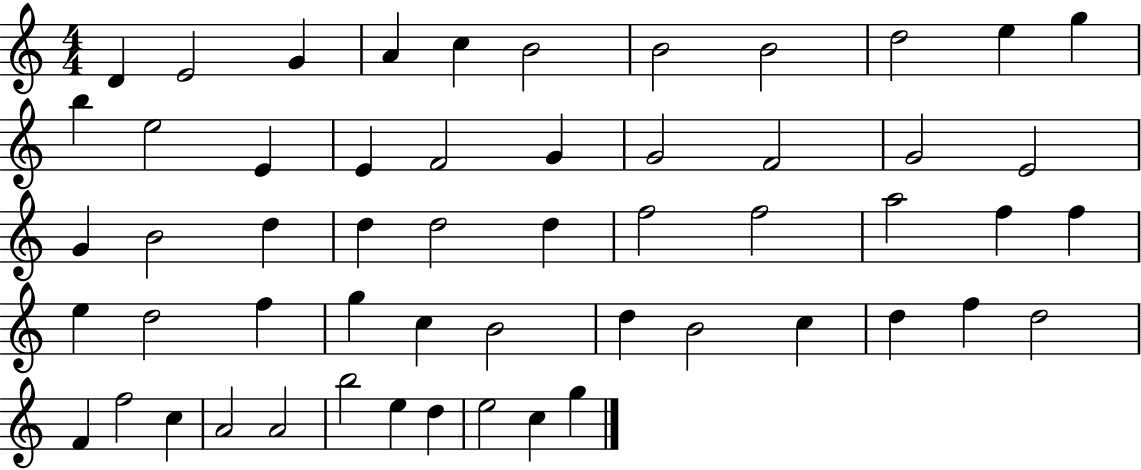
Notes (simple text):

D4/q E4/h G4/q A4/q C5/q B4/h B4/h B4/h D5/h E5/q G5/q B5/q E5/h E4/q E4/q F4/h G4/q G4/h F4/h G4/h E4/h G4/q B4/h D5/q D5/q D5/h D5/q F5/h F5/h A5/h F5/q F5/q E5/q D5/h F5/q G5/q C5/q B4/h D5/q B4/h C5/q D5/q F5/q D5/h F4/q F5/h C5/q A4/h A4/h B5/h E5/q D5/q E5/h C5/q G5/q